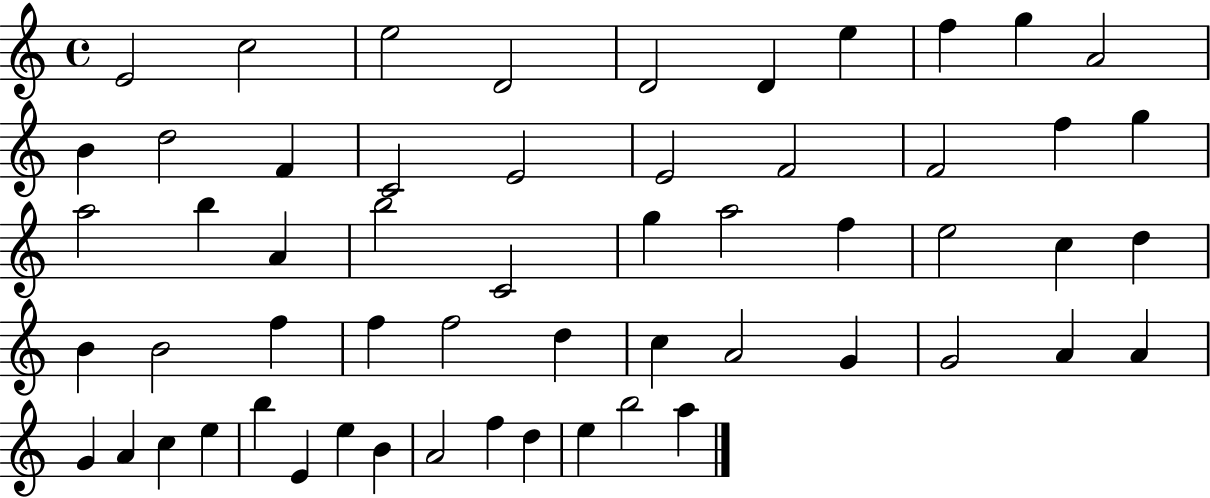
{
  \clef treble
  \time 4/4
  \defaultTimeSignature
  \key c \major
  e'2 c''2 | e''2 d'2 | d'2 d'4 e''4 | f''4 g''4 a'2 | \break b'4 d''2 f'4 | c'2 e'2 | e'2 f'2 | f'2 f''4 g''4 | \break a''2 b''4 a'4 | b''2 c'2 | g''4 a''2 f''4 | e''2 c''4 d''4 | \break b'4 b'2 f''4 | f''4 f''2 d''4 | c''4 a'2 g'4 | g'2 a'4 a'4 | \break g'4 a'4 c''4 e''4 | b''4 e'4 e''4 b'4 | a'2 f''4 d''4 | e''4 b''2 a''4 | \break \bar "|."
}